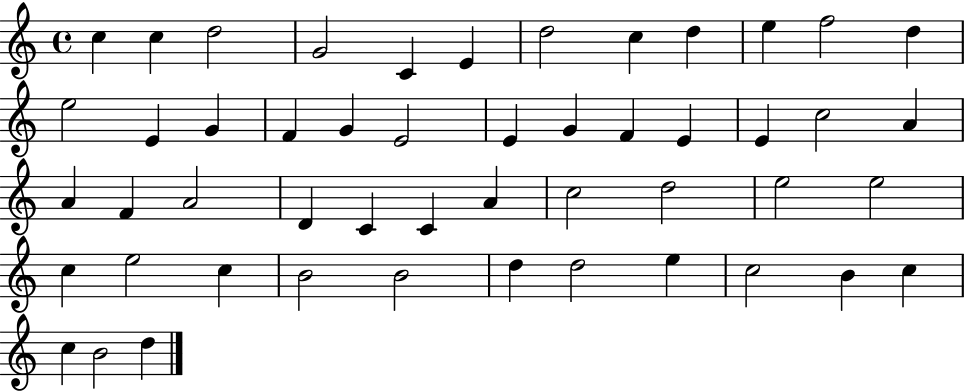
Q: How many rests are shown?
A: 0